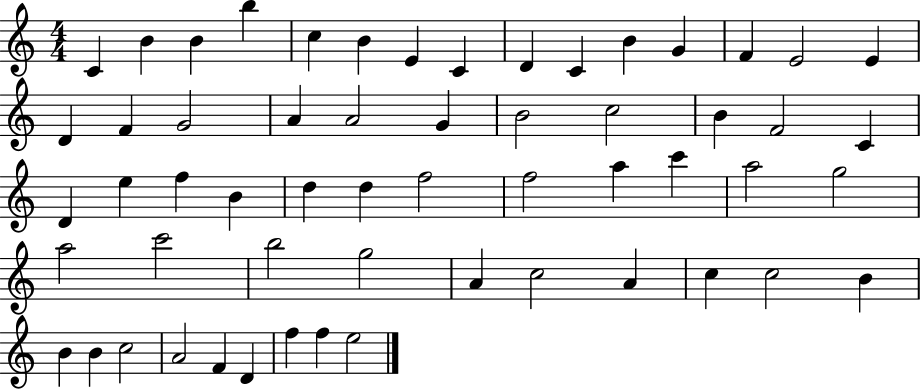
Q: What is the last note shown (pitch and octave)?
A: E5